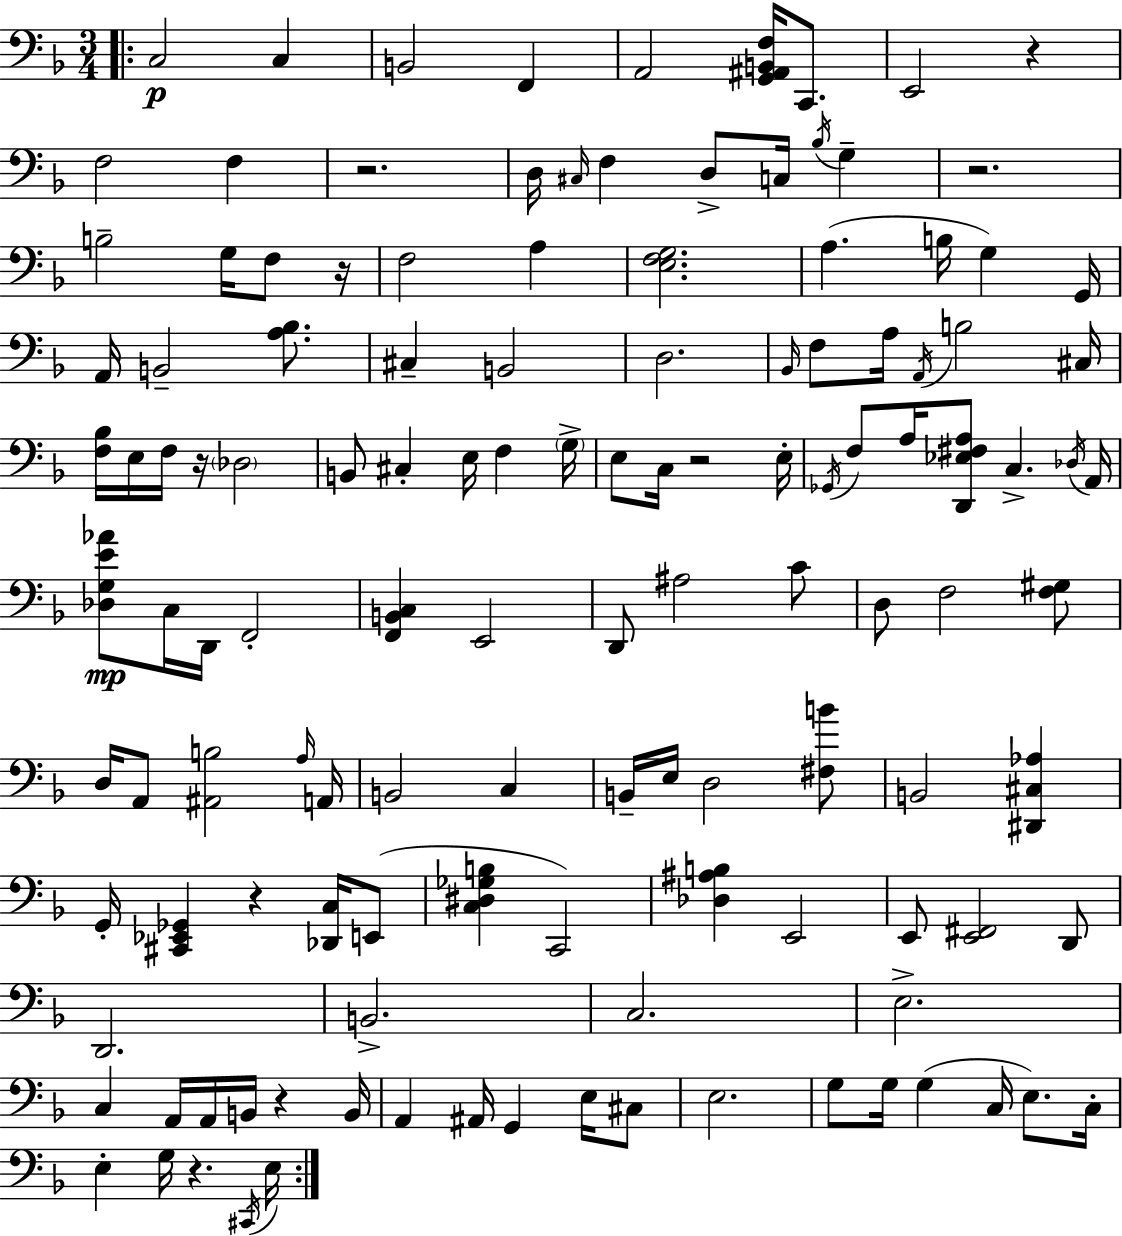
{
  \clef bass
  \numericTimeSignature
  \time 3/4
  \key f \major
  \repeat volta 2 { \bar ".|:" c2\p c4 | b,2 f,4 | a,2 <g, ais, b, f>16 c,8. | e,2 r4 | \break f2 f4 | r2. | d16 \grace { cis16 } f4 d8-> c16 \acciaccatura { bes16 } g4-- | r2. | \break b2-- g16 f8 r16 | f2 a4 | <e f g>2. | a4.( b16 g4) g,16 | \break a,16 b,2-- <a bes>8. | cis4-- b,2 | d2. | \grace { bes,16 } f8 a16 \acciaccatura { a,16 } b2 cis16 | \break <f bes>16 e16 f16 r16 \parenthesize des2 | b,8 cis4-. e16 f4 \parenthesize g16-> | e8 c16 r2 e16-. | \acciaccatura { ges,16 } f8 a16 <d, ees fis a>8 c4.-> \acciaccatura { des16 } a,16 | \break <des g e' aes'>8\mp c16 d,16 f,2-. | <f, b, c>4 e,2 | d,8 ais2 c'8 | d8 f2 <f gis>8 | \break d16 a,8 <ais, b>2 \grace { a16 } a,16 | b,2 c4 | b,16-- e16 d2 <fis b'>8 | b,2 <dis, cis aes>4 | \break g,16-. <cis, ees, ges,>4 r4 <des, c>16 e,8( | <c dis ges b>4 c,2) | <des ais b>4 e,2 | e,8 <e, fis,>2 d,8 | \break d,2. | b,2.-> | c2. | e2.-> | \break c4 a,16 a,16 b,16 r4 b,16 | a,4 ais,16 g,4 e16 cis8 | e2. | g8 g16 g4( c16 e8.) c16-. | \break e4-. g16 r4. \acciaccatura { cis,16 } e16 | }
}